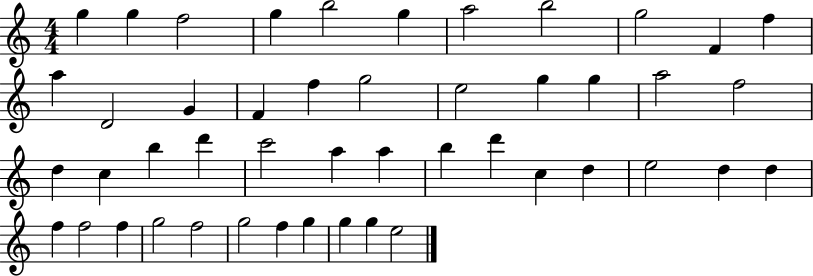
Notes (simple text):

G5/q G5/q F5/h G5/q B5/h G5/q A5/h B5/h G5/h F4/q F5/q A5/q D4/h G4/q F4/q F5/q G5/h E5/h G5/q G5/q A5/h F5/h D5/q C5/q B5/q D6/q C6/h A5/q A5/q B5/q D6/q C5/q D5/q E5/h D5/q D5/q F5/q F5/h F5/q G5/h F5/h G5/h F5/q G5/q G5/q G5/q E5/h